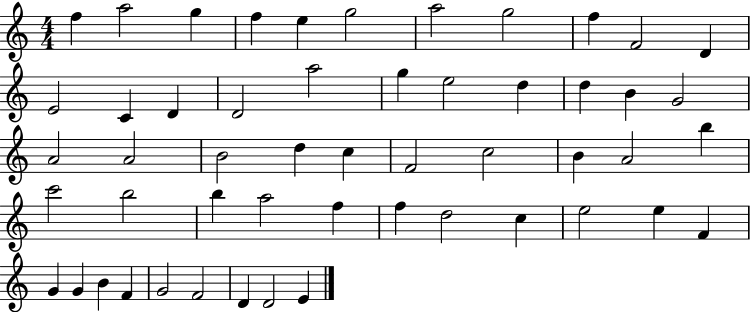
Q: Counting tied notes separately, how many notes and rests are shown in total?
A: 52